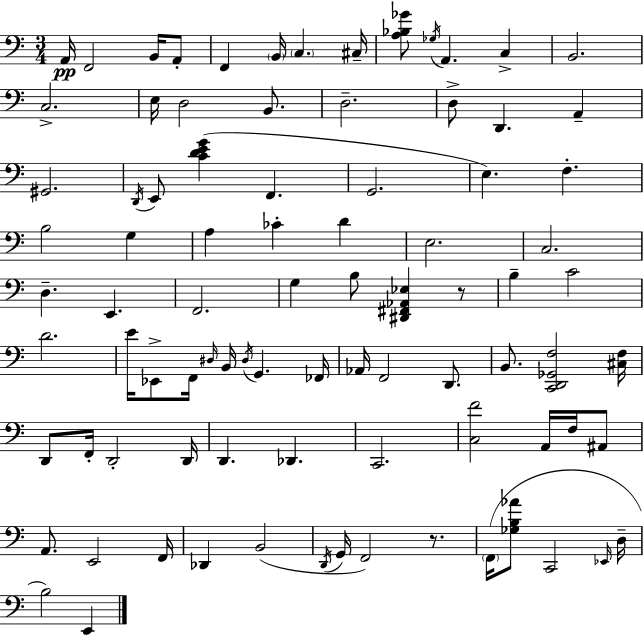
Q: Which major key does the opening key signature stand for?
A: C major